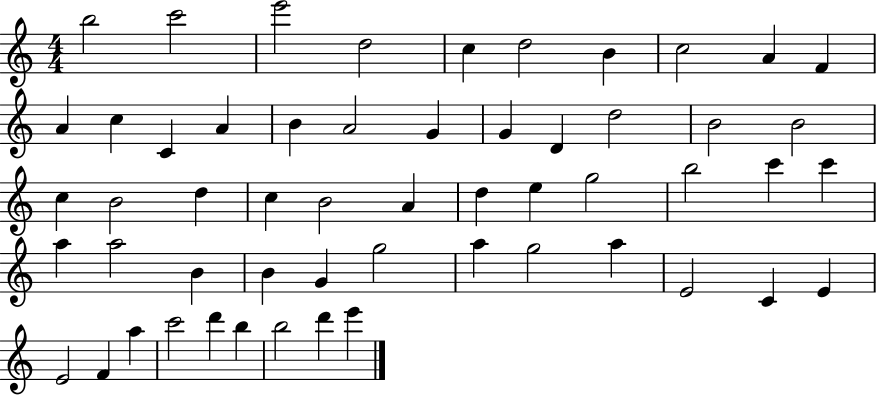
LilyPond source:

{
  \clef treble
  \numericTimeSignature
  \time 4/4
  \key c \major
  b''2 c'''2 | e'''2 d''2 | c''4 d''2 b'4 | c''2 a'4 f'4 | \break a'4 c''4 c'4 a'4 | b'4 a'2 g'4 | g'4 d'4 d''2 | b'2 b'2 | \break c''4 b'2 d''4 | c''4 b'2 a'4 | d''4 e''4 g''2 | b''2 c'''4 c'''4 | \break a''4 a''2 b'4 | b'4 g'4 g''2 | a''4 g''2 a''4 | e'2 c'4 e'4 | \break e'2 f'4 a''4 | c'''2 d'''4 b''4 | b''2 d'''4 e'''4 | \bar "|."
}